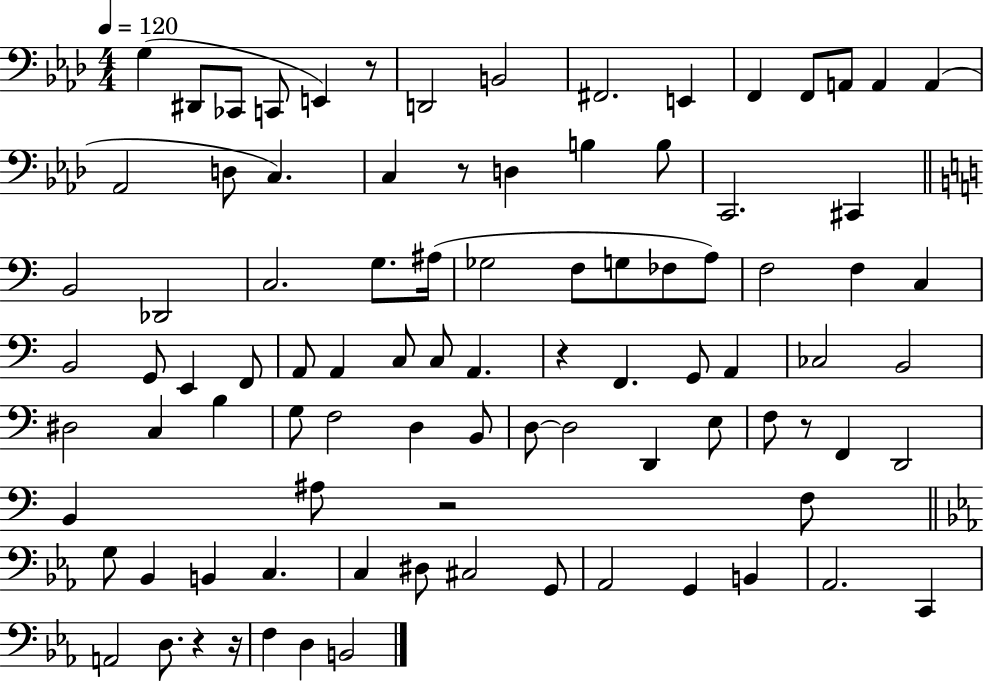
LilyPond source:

{
  \clef bass
  \numericTimeSignature
  \time 4/4
  \key aes \major
  \tempo 4 = 120
  g4( dis,8 ces,8 c,8 e,4) r8 | d,2 b,2 | fis,2. e,4 | f,4 f,8 a,8 a,4 a,4( | \break aes,2 d8 c4.) | c4 r8 d4 b4 b8 | c,2. cis,4 | \bar "||" \break \key c \major b,2 des,2 | c2. g8. ais16( | ges2 f8 g8 fes8 a8) | f2 f4 c4 | \break b,2 g,8 e,4 f,8 | a,8 a,4 c8 c8 a,4. | r4 f,4. g,8 a,4 | ces2 b,2 | \break dis2 c4 b4 | g8 f2 d4 b,8 | d8~ d2 d,4 e8 | f8 r8 f,4 d,2 | \break b,4 ais8 r2 f8 | \bar "||" \break \key c \minor g8 bes,4 b,4 c4. | c4 dis8 cis2 g,8 | aes,2 g,4 b,4 | aes,2. c,4 | \break a,2 d8. r4 r16 | f4 d4 b,2 | \bar "|."
}